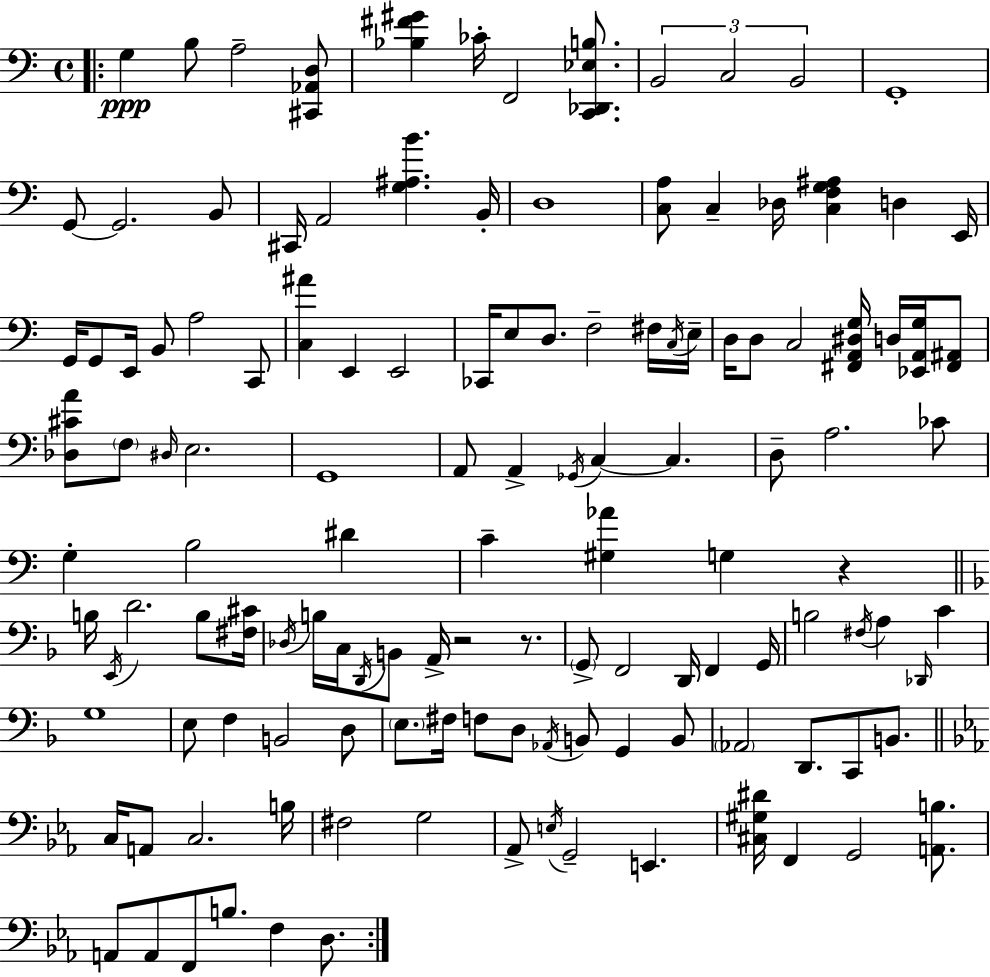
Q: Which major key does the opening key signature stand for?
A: C major